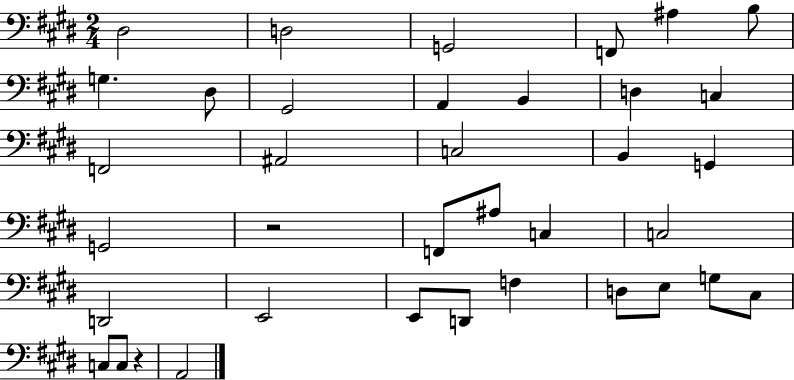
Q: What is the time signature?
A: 2/4